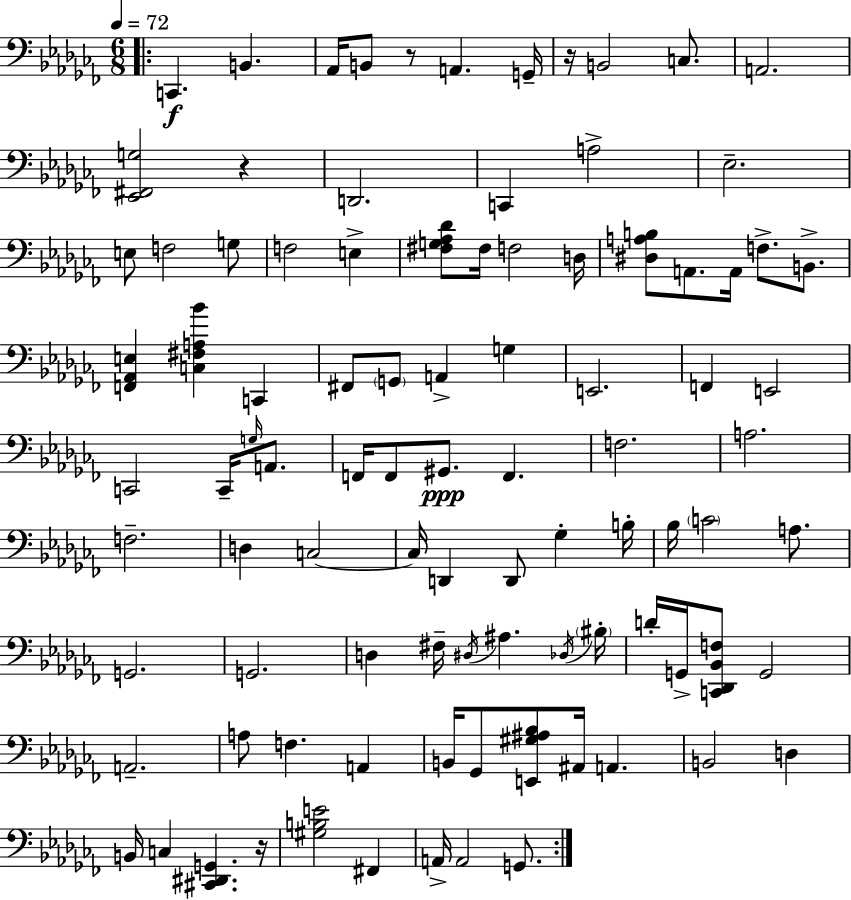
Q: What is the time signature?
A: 6/8